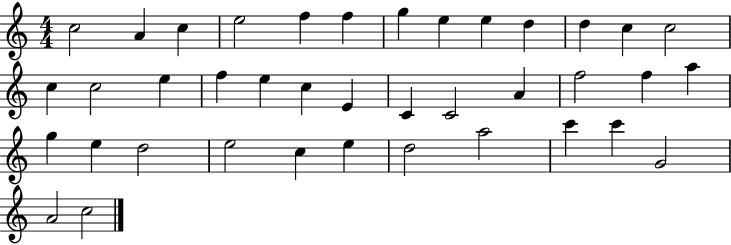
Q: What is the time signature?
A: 4/4